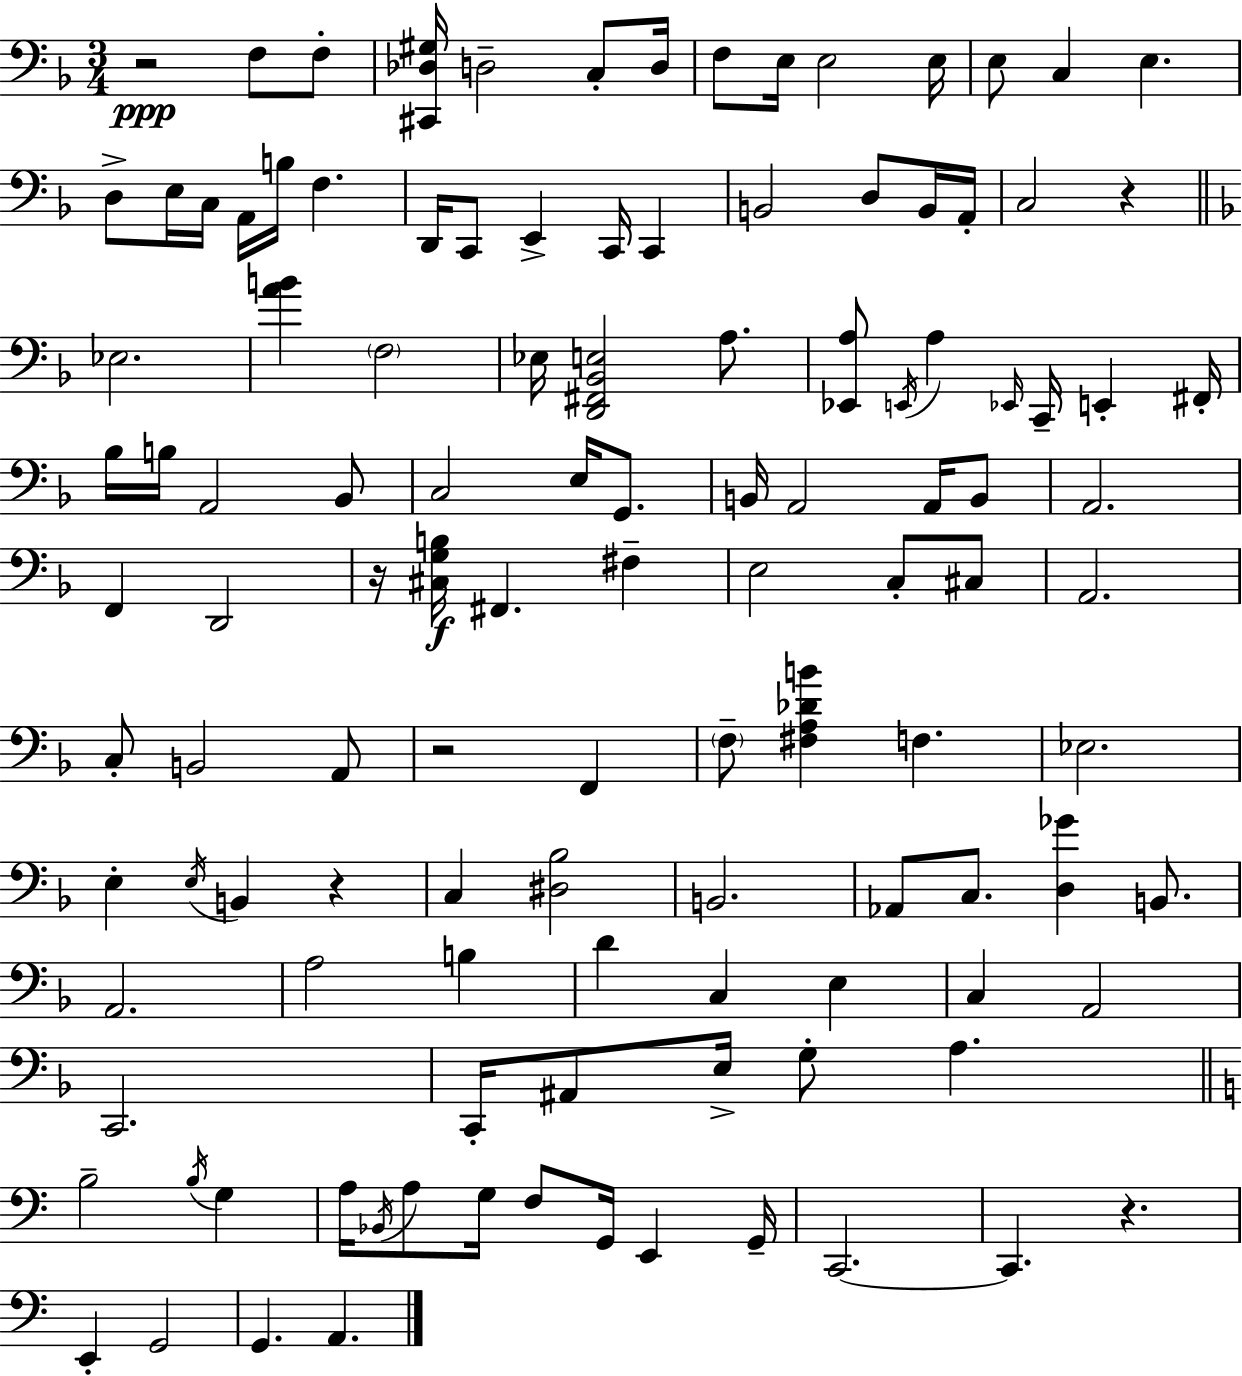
R/h F3/e F3/e [C#2,Db3,G#3]/s D3/h C3/e D3/s F3/e E3/s E3/h E3/s E3/e C3/q E3/q. D3/e E3/s C3/s A2/s B3/s F3/q. D2/s C2/e E2/q C2/s C2/q B2/h D3/e B2/s A2/s C3/h R/q Eb3/h. [A4,B4]/q F3/h Eb3/s [D2,F#2,Bb2,E3]/h A3/e. [Eb2,A3]/e {E2/s} A3/q {Eb2/s} C2/s E2/q F#2/s Bb3/s B3/s A2/h Bb2/e C3/h E3/s G2/e. B2/s A2/h A2/s B2/e A2/h. F2/q D2/h R/s [C#3,G3,B3]/s F#2/q. F#3/q E3/h C3/e C#3/e A2/h. C3/e B2/h A2/e R/h F2/q F3/e [F#3,A3,Db4,B4]/q F3/q. Eb3/h. E3/q {E3/s} B2/q R/q C3/q [D#3,Bb3]/h B2/h. Ab2/e C3/e. [D3,Gb4]/q B2/e. A2/h. A3/h B3/q D4/q C3/q E3/q C3/q A2/h C2/h. C2/s A#2/e E3/s G3/e A3/q. B3/h {B3/s} G3/q A3/s {Bb2/s} A3/e G3/s F3/e G2/s E2/q G2/s C2/h. C2/q. R/q. E2/q G2/h G2/q. A2/q.